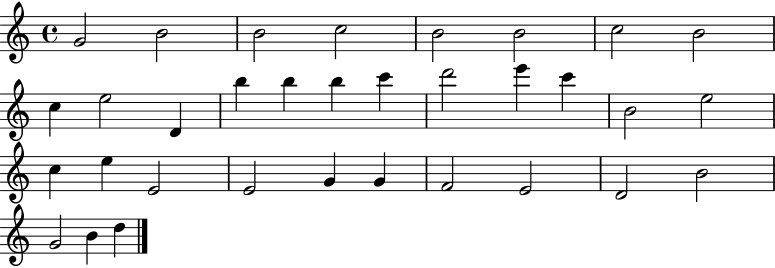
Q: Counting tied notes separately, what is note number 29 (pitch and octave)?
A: D4